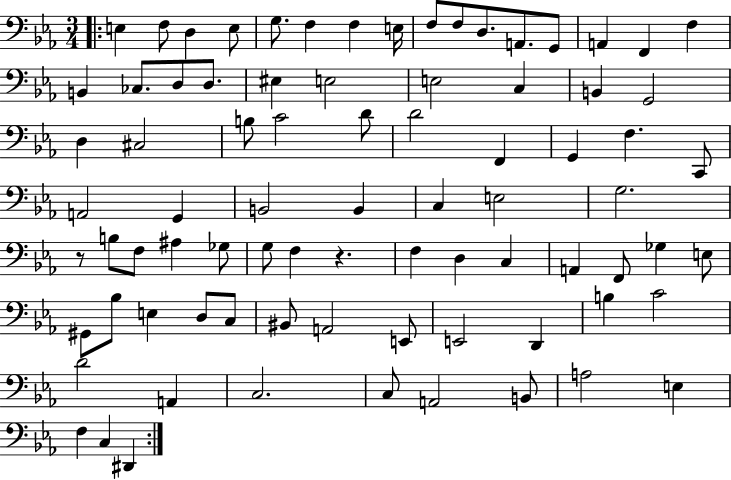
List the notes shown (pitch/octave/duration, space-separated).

E3/q F3/e D3/q E3/e G3/e. F3/q F3/q E3/s F3/e F3/e D3/e. A2/e. G2/e A2/q F2/q F3/q B2/q Cb3/e. D3/e D3/e. E#3/q E3/h E3/h C3/q B2/q G2/h D3/q C#3/h B3/e C4/h D4/e D4/h F2/q G2/q F3/q. C2/e A2/h G2/q B2/h B2/q C3/q E3/h G3/h. R/e B3/e F3/e A#3/q Gb3/e G3/e F3/q R/q. F3/q D3/q C3/q A2/q F2/e Gb3/q E3/e G#2/e Bb3/e E3/q D3/e C3/e B#2/e A2/h E2/e E2/h D2/q B3/q C4/h D4/h A2/q C3/h. C3/e A2/h B2/e A3/h E3/q F3/q C3/q D#2/q